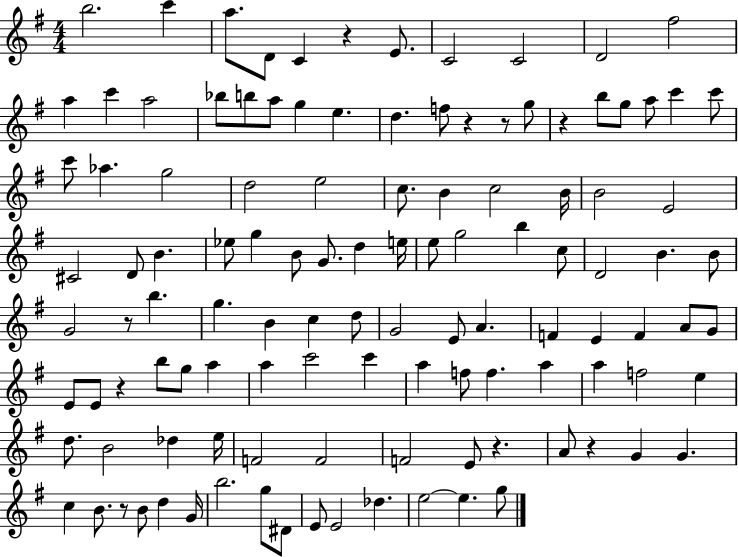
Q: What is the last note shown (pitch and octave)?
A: G5